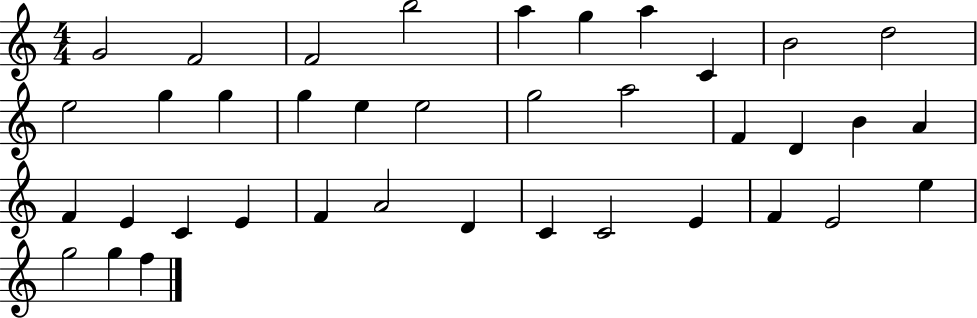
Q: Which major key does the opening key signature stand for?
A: C major